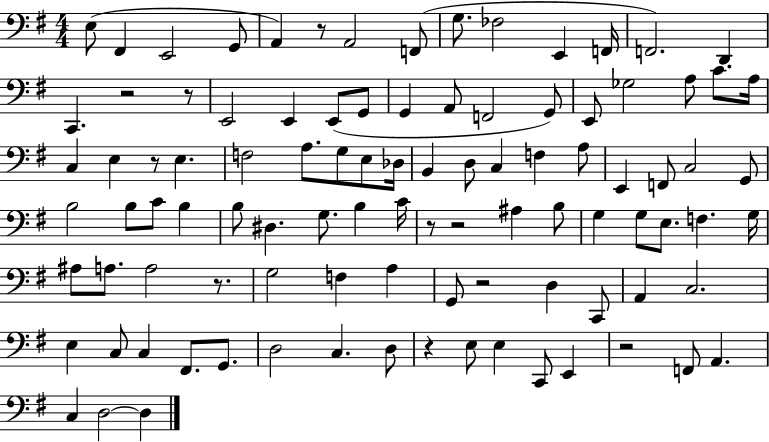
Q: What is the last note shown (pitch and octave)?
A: D3